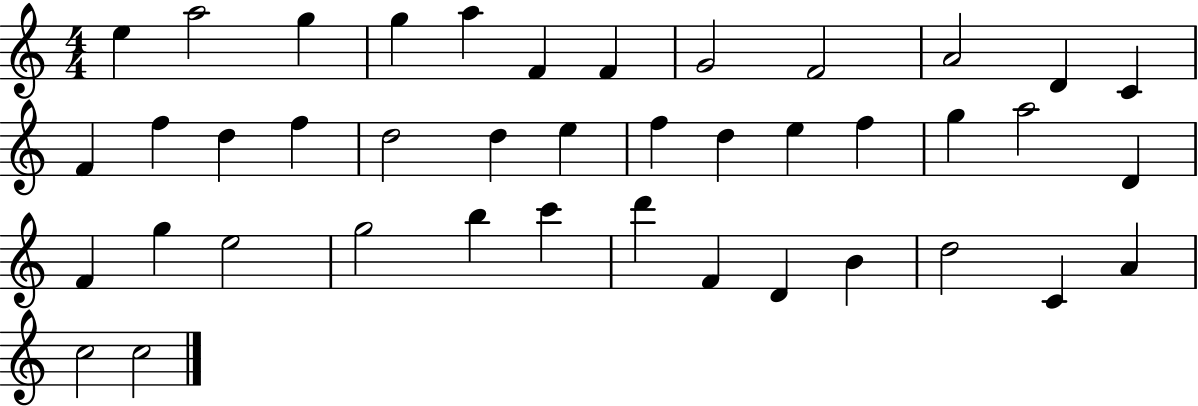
{
  \clef treble
  \numericTimeSignature
  \time 4/4
  \key c \major
  e''4 a''2 g''4 | g''4 a''4 f'4 f'4 | g'2 f'2 | a'2 d'4 c'4 | \break f'4 f''4 d''4 f''4 | d''2 d''4 e''4 | f''4 d''4 e''4 f''4 | g''4 a''2 d'4 | \break f'4 g''4 e''2 | g''2 b''4 c'''4 | d'''4 f'4 d'4 b'4 | d''2 c'4 a'4 | \break c''2 c''2 | \bar "|."
}